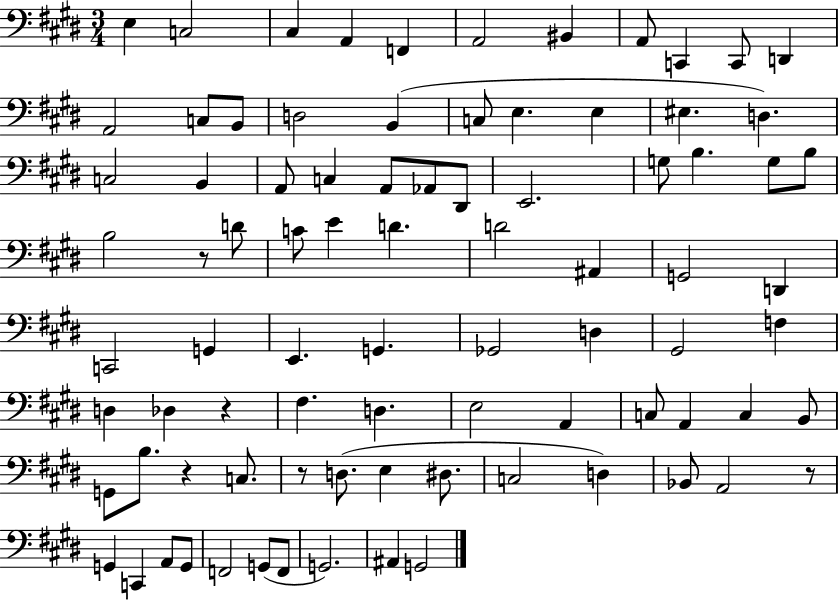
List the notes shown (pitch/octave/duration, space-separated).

E3/q C3/h C#3/q A2/q F2/q A2/h B#2/q A2/e C2/q C2/e D2/q A2/h C3/e B2/e D3/h B2/q C3/e E3/q. E3/q E#3/q. D3/q. C3/h B2/q A2/e C3/q A2/e Ab2/e D#2/e E2/h. G3/e B3/q. G3/e B3/e B3/h R/e D4/e C4/e E4/q D4/q. D4/h A#2/q G2/h D2/q C2/h G2/q E2/q. G2/q. Gb2/h D3/q G#2/h F3/q D3/q Db3/q R/q F#3/q. D3/q. E3/h A2/q C3/e A2/q C3/q B2/e G2/e B3/e. R/q C3/e. R/e D3/e. E3/q D#3/e. C3/h D3/q Bb2/e A2/h R/e G2/q C2/q A2/e G2/e F2/h G2/e F2/e G2/h. A#2/q G2/h